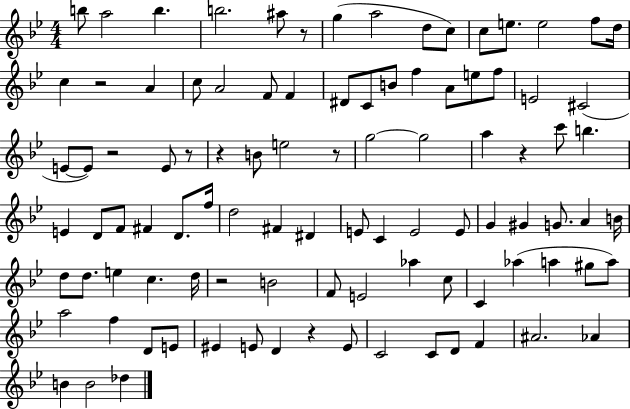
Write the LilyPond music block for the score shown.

{
  \clef treble
  \numericTimeSignature
  \time 4/4
  \key bes \major
  b''8 a''2 b''4. | b''2. ais''8 r8 | g''4( a''2 d''8 c''8) | c''8 e''8. e''2 f''8 d''16 | \break c''4 r2 a'4 | c''8 a'2 f'8 f'4 | dis'8 c'8 b'8 f''4 a'8 e''8 f''8 | e'2 cis'2( | \break e'8~ e'8) r2 e'8 r8 | r4 b'8 e''2 r8 | g''2~ g''2 | a''4 r4 c'''8 b''4. | \break e'4 d'8 f'8 fis'4 d'8. f''16 | d''2 fis'4 dis'4 | e'8 c'4 e'2 e'8 | g'4 gis'4 g'8. a'4 b'16 | \break d''8 d''8. e''4 c''4. d''16 | r2 b'2 | f'8 e'2 aes''4 c''8 | c'4 aes''4( a''4 gis''8 a''8) | \break a''2 f''4 d'8 e'8 | eis'4 e'8 d'4 r4 e'8 | c'2 c'8 d'8 f'4 | ais'2. aes'4 | \break b'4 b'2 des''4 | \bar "|."
}